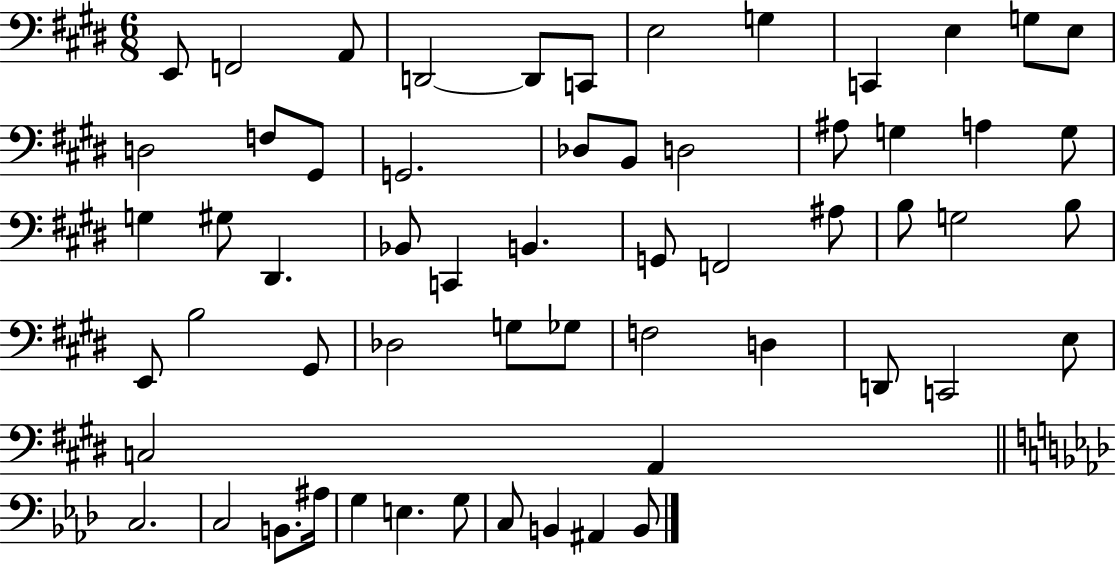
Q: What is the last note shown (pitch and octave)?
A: B2